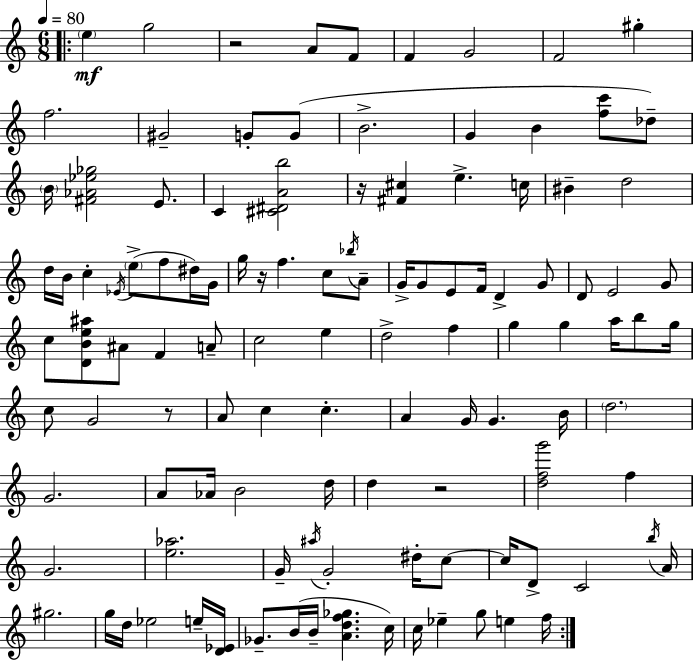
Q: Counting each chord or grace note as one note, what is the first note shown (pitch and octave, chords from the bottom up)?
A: E5